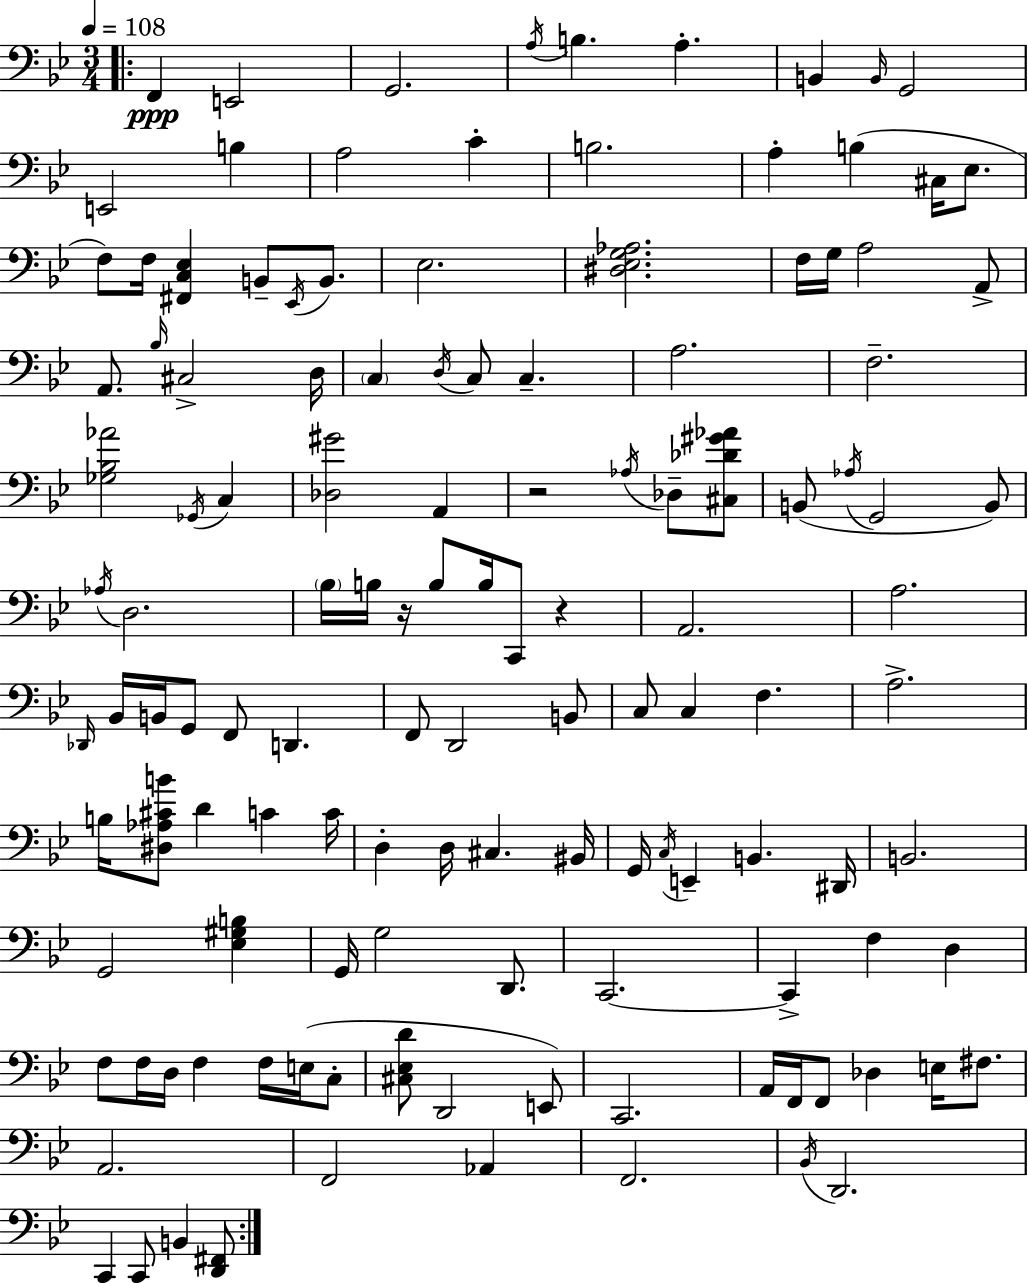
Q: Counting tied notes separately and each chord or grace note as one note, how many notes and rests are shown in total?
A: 128